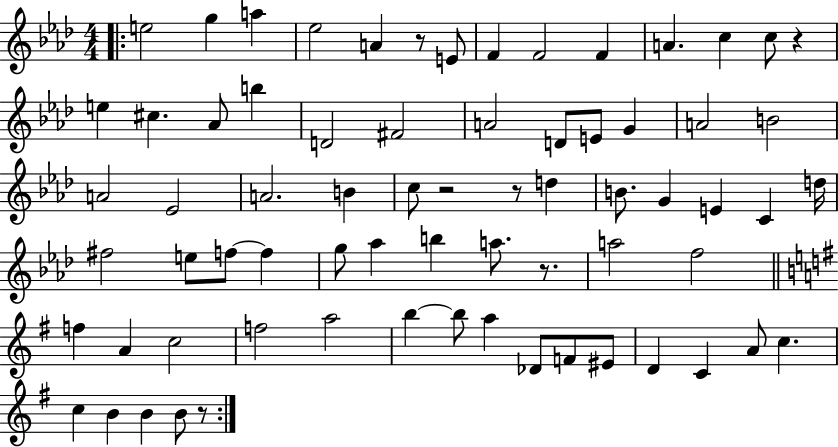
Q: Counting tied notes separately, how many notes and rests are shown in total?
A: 70